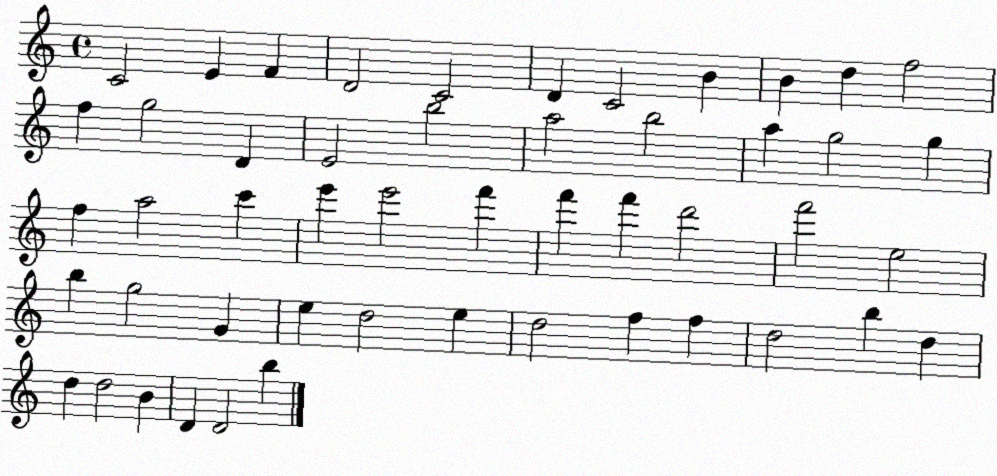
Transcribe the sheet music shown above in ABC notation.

X:1
T:
M:C
L:1/8
K:C
C4 E2 F2 | D4 C4 | D2 C4 B2 | B2 d2 f4 |
f2 g4 D2 | E4 b4 | a4 b4 | a2 g4 g2 |
f2 a4 c'2 | e'2 e'4 f'2 | f'2 f'2 d'4 | f'4 e4 |
b2 g4 G2 | e2 d4 e2 | d4 f2 f2 | d4 b2 d2 |
d2 d4 B2 | D2 D4 b2 |]